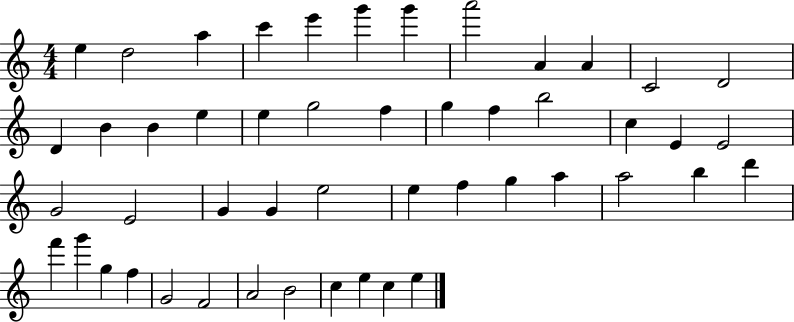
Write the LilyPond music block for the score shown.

{
  \clef treble
  \numericTimeSignature
  \time 4/4
  \key c \major
  e''4 d''2 a''4 | c'''4 e'''4 g'''4 g'''4 | a'''2 a'4 a'4 | c'2 d'2 | \break d'4 b'4 b'4 e''4 | e''4 g''2 f''4 | g''4 f''4 b''2 | c''4 e'4 e'2 | \break g'2 e'2 | g'4 g'4 e''2 | e''4 f''4 g''4 a''4 | a''2 b''4 d'''4 | \break f'''4 g'''4 g''4 f''4 | g'2 f'2 | a'2 b'2 | c''4 e''4 c''4 e''4 | \break \bar "|."
}